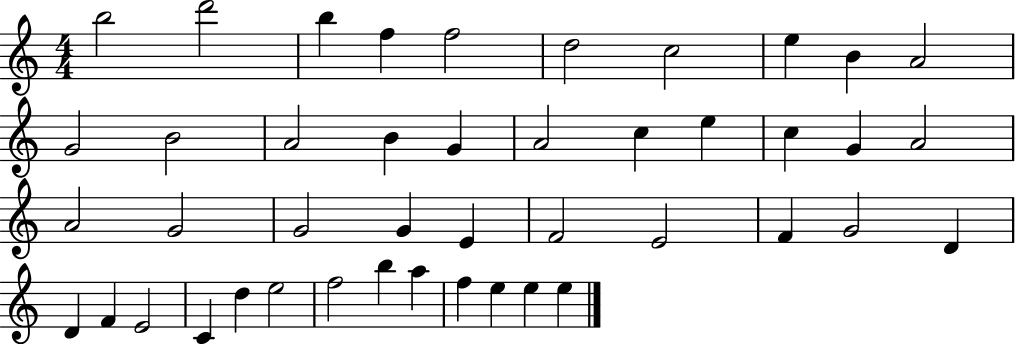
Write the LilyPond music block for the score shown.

{
  \clef treble
  \numericTimeSignature
  \time 4/4
  \key c \major
  b''2 d'''2 | b''4 f''4 f''2 | d''2 c''2 | e''4 b'4 a'2 | \break g'2 b'2 | a'2 b'4 g'4 | a'2 c''4 e''4 | c''4 g'4 a'2 | \break a'2 g'2 | g'2 g'4 e'4 | f'2 e'2 | f'4 g'2 d'4 | \break d'4 f'4 e'2 | c'4 d''4 e''2 | f''2 b''4 a''4 | f''4 e''4 e''4 e''4 | \break \bar "|."
}